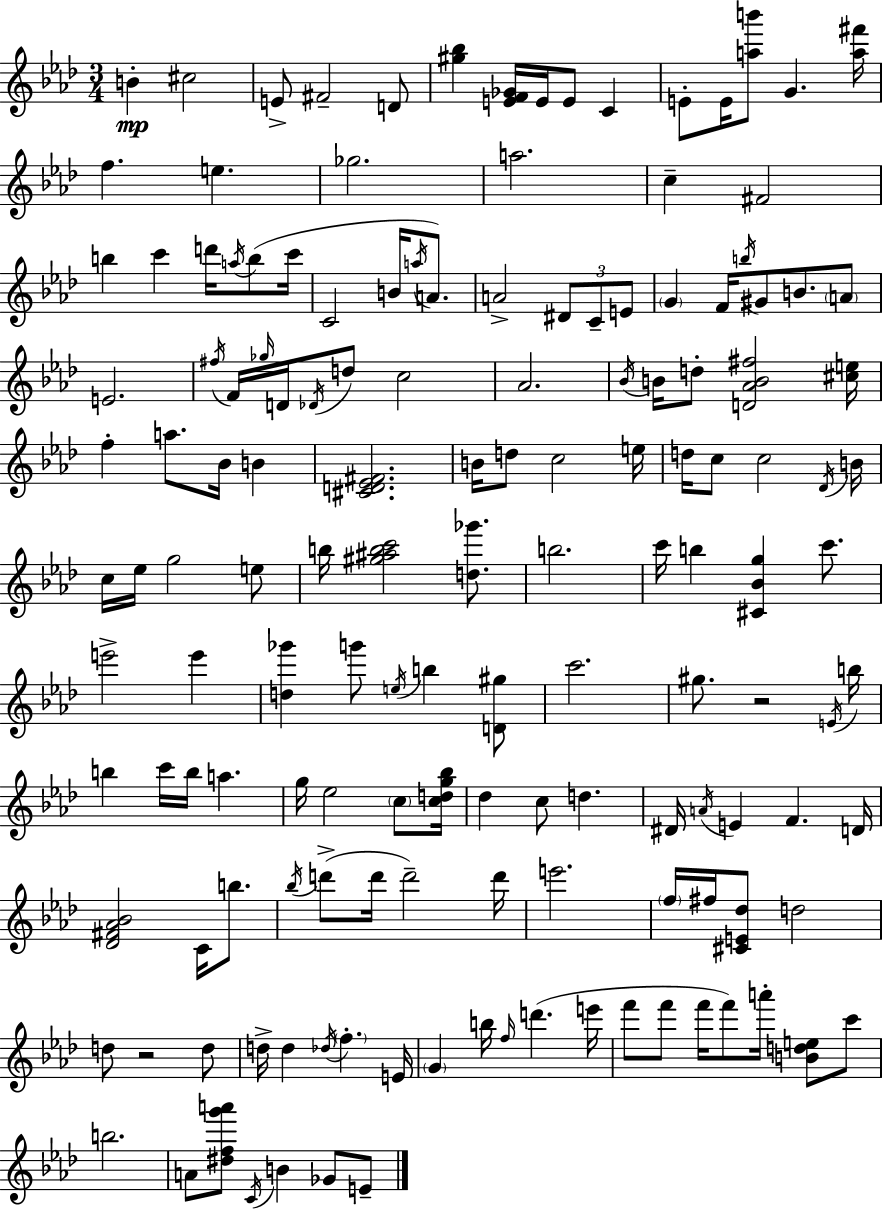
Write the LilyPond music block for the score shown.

{
  \clef treble
  \numericTimeSignature
  \time 3/4
  \key f \minor
  b'4-.\mp cis''2 | e'8-> fis'2-- d'8 | <gis'' bes''>4 <e' f' ges'>16 e'16 e'8 c'4 | e'8-. e'16 <a'' b'''>8 g'4. <a'' fis'''>16 | \break f''4. e''4. | ges''2. | a''2. | c''4-- fis'2 | \break b''4 c'''4 d'''16 \acciaccatura { a''16 }( b''8 c'''16 | c'2 b'16 \acciaccatura { a''16 }) a'8. | a'2-> \tuplet 3/2 { dis'8 c'8-- e'8 } | \parenthesize g'4 f'16 \acciaccatura { b''16 } gis'8 b'8. \parenthesize a'8 | \break e'2. | \acciaccatura { fis''16 } f'16 \grace { ges''16 } d'16 \acciaccatura { des'16 } d''8 c''2 | aes'2. | \acciaccatura { bes'16 } b'16 d''8-. <d' aes' b' fis''>2 <cis'' e''>16 | \break f''4-. a''8. bes'16 b'4 | <cis' d' ees' fis'>2. | b'16 d''8 c''2 e''16 | d''16 c''8 c''2 \acciaccatura { des'16 } b'16 | \break c''16 ees''16 g''2 e''8 | b''16 <gis'' ais'' b'' c'''>2 <d'' ges'''>8. | b''2. | c'''16 b''4 <cis' bes' g''>4 c'''8. | \break e'''2-> e'''4 | <d'' ges'''>4 g'''8 \acciaccatura { e''16 } b''4 <d' gis''>8 | c'''2. | gis''8. r2 \acciaccatura { e'16 } b''16 | \break b''4 c'''16 b''16 a''4. | g''16 ees''2 \parenthesize c''8 <c'' d'' g'' bes''>16 | des''4 c''8 d''4. | dis'16 \acciaccatura { a'16 } e'4 f'4. d'16 | \break <des' fis' aes' bes'>2 c'16 b''8. | \acciaccatura { bes''16 } d'''8->( d'''16 d'''2--) d'''16 | e'''2. | \parenthesize f''16 fis''16 <cis' e' des''>8 d''2 | \break d''8 r2 d''8 | d''16-> d''4 \acciaccatura { des''16 } \parenthesize f''4.-. e'16 | \parenthesize g'4 b''16 \grace { f''16 } d'''4.( e'''16 | f'''8 f'''8 f'''16 f'''8) a'''16-. <b' d'' e''>8 c'''8 | \break b''2. | a'8 <dis'' f'' g''' a'''>8 \acciaccatura { c'16 } b'4 ges'8 e'8-- | \bar "|."
}